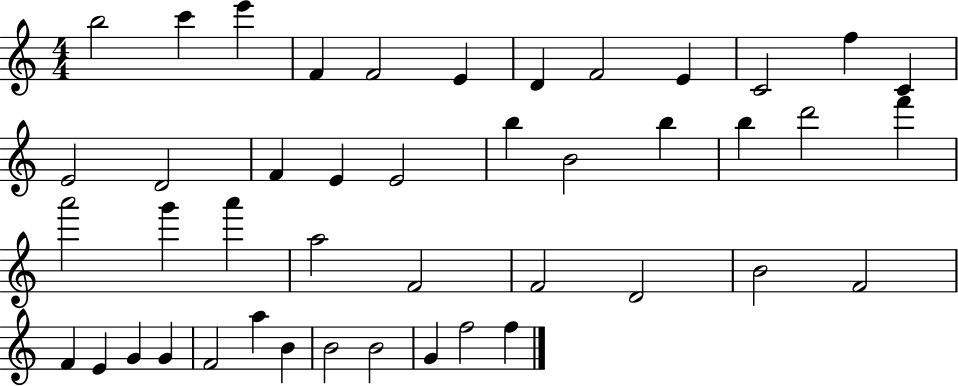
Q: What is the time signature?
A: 4/4